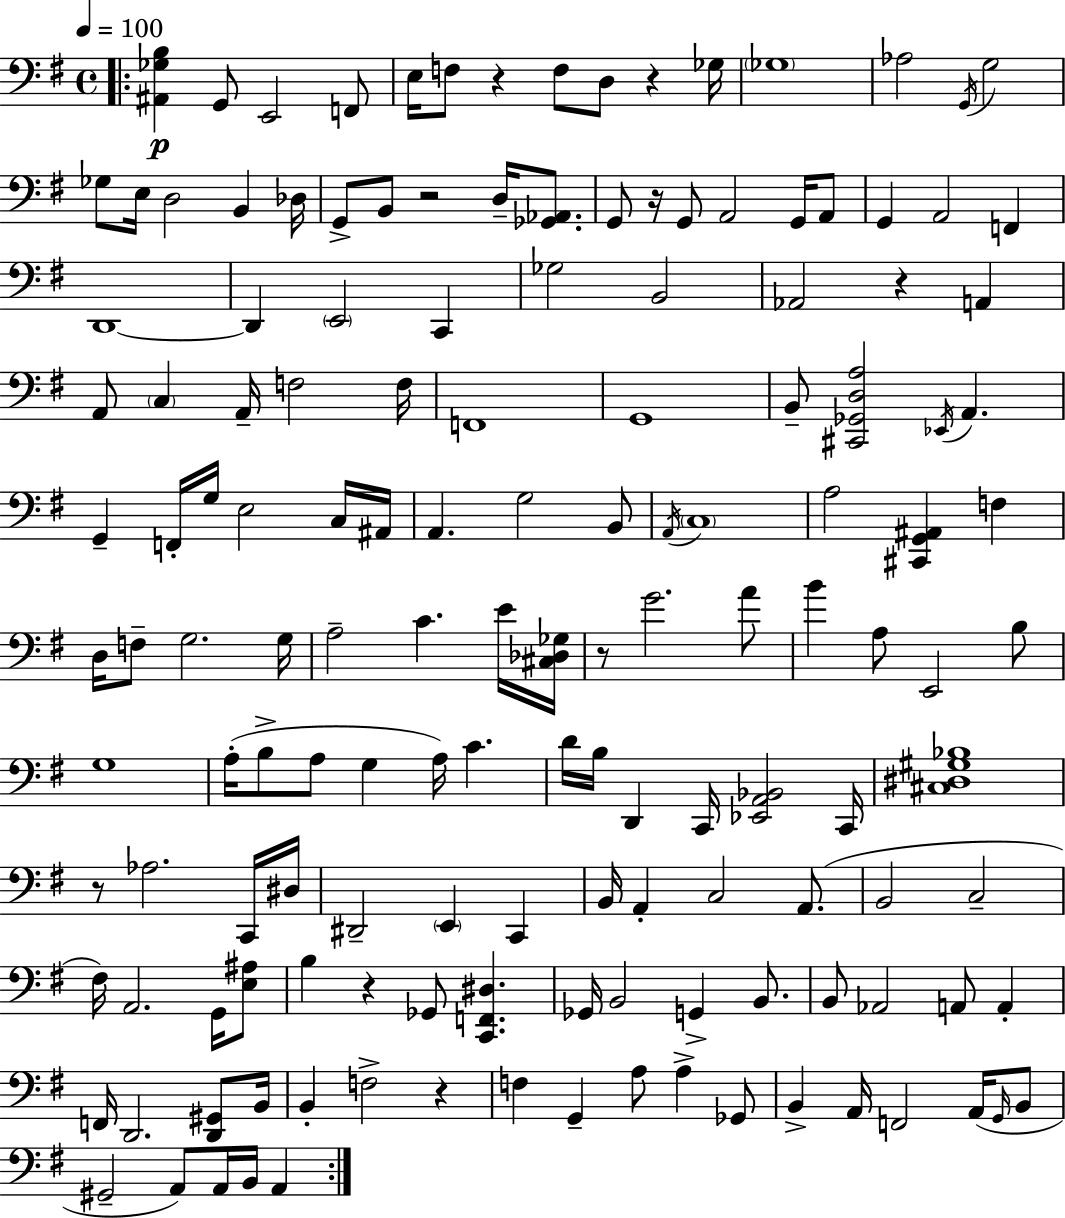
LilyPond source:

{
  \clef bass
  \time 4/4
  \defaultTimeSignature
  \key g \major
  \tempo 4 = 100
  \repeat volta 2 { \bar ".|:" <ais, ges b>4\p g,8 e,2 f,8 | e16 f8 r4 f8 d8 r4 ges16 | \parenthesize ges1 | aes2 \acciaccatura { g,16 } g2 | \break ges8 e16 d2 b,4 des16 | g,8-> b,8 r2 d16-- <ges, aes,>8. | g,8 r16 g,8 a,2 g,16 a,8 | g,4 a,2 f,4 | \break d,1~ | d,4 \parenthesize e,2 c,4 | ges2 b,2 | aes,2 r4 a,4 | \break a,8 \parenthesize c4 a,16-- f2 f16 | f,1 | g,1 | b,8-- <cis, ges, d a>2 \acciaccatura { ees,16 } a,4. | \break g,4-- f,16-. g16 e2 c16 ais,16 | a,4. g2 b,8 | \acciaccatura { a,16 } \parenthesize c1 | a2 <cis, g, ais,>4 f4 | \break d16 f8-- g2. g16 | a2-- c'4. e'16 <cis des ges>16 | r8 g'2. a'8 | b'4 a8 e,2 b8 | \break g1 | a16-.( b8-> a8 g4 a16) c'4. | d'16 b16 d,4 c,16 <ees, a, bes,>2 c,16 | <cis dis gis bes>1 | \break r8 aes2. c,16 dis16 | dis,2-- \parenthesize e,4 c,4 | b,16 a,4-. c2 a,8.( | b,2 c2-- | \break fis16) a,2. g,16 <e ais>8 | b4 r4 ges,8 <c, f, dis>4. | ges,16 b,2 g,4-> b,8. | b,8 aes,2 a,8 a,4-. | \break f,16 d,2. <d, gis,>8 b,16 | b,4-. f2-> r4 | f4 g,4-- a8 a4-> ges,8 | b,4-> a,16 f,2 a,16( \grace { g,16 } b,8 | \break gis,2-- a,8) a,16 b,16 a,4 | }
}